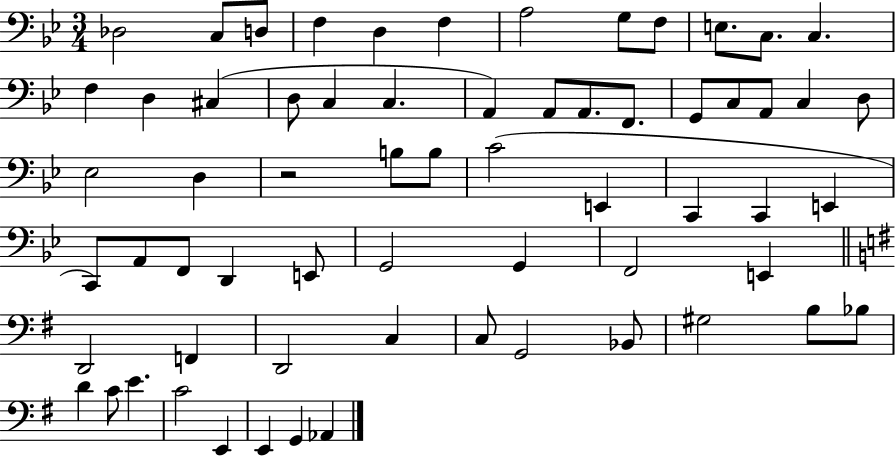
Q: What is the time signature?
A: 3/4